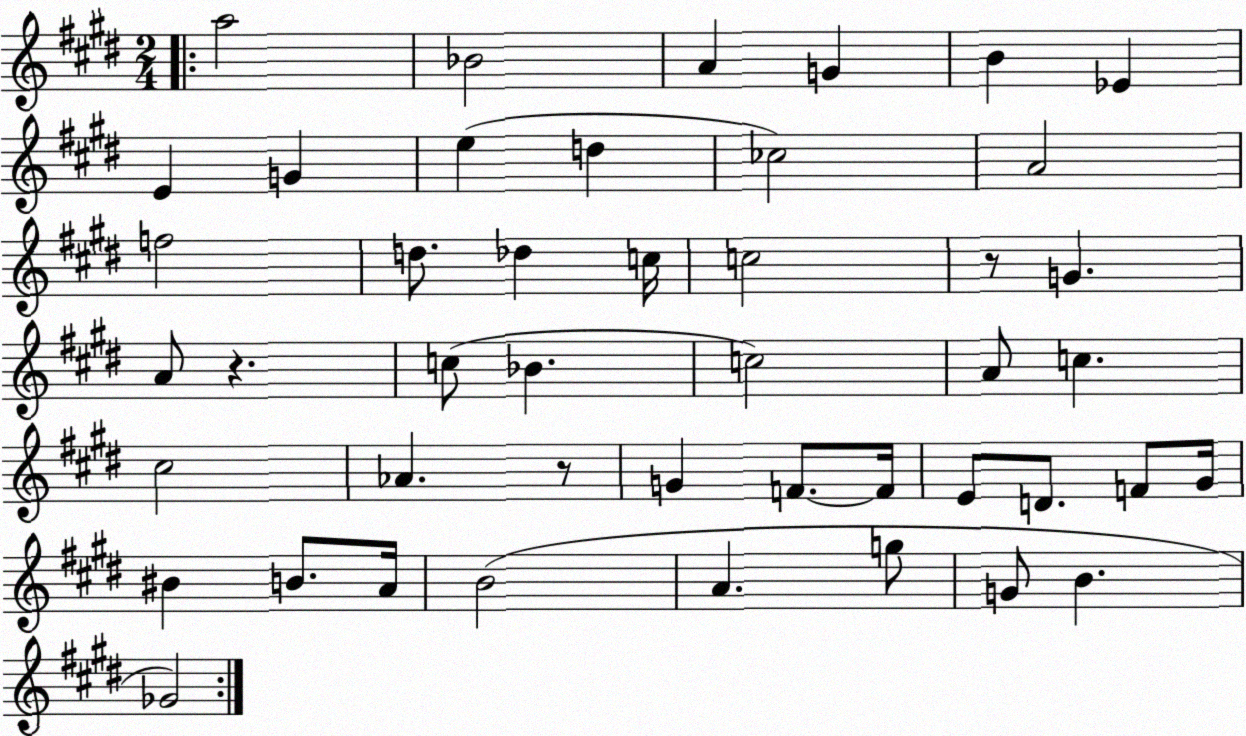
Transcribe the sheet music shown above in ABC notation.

X:1
T:
M:2/4
L:1/8
K:E
|: a4 | _B4 | A2 =G2 | B2 _E2 |
E2 =G2 | (e2 =d2 | _c4) | A4 |
=f4 | =d3/2 _d2 =c/2 | =c4 | z =G3 |
A z3 | (=c _B3 | =c4) | A =c3 |
c4 | _A3 z | =G2 =F3/2- =F/2 | E =D3/2 =F G/2 |
^B2 =B3/2 A/2 | (B4 | A3 =g | =G B3 |
_G4) :|